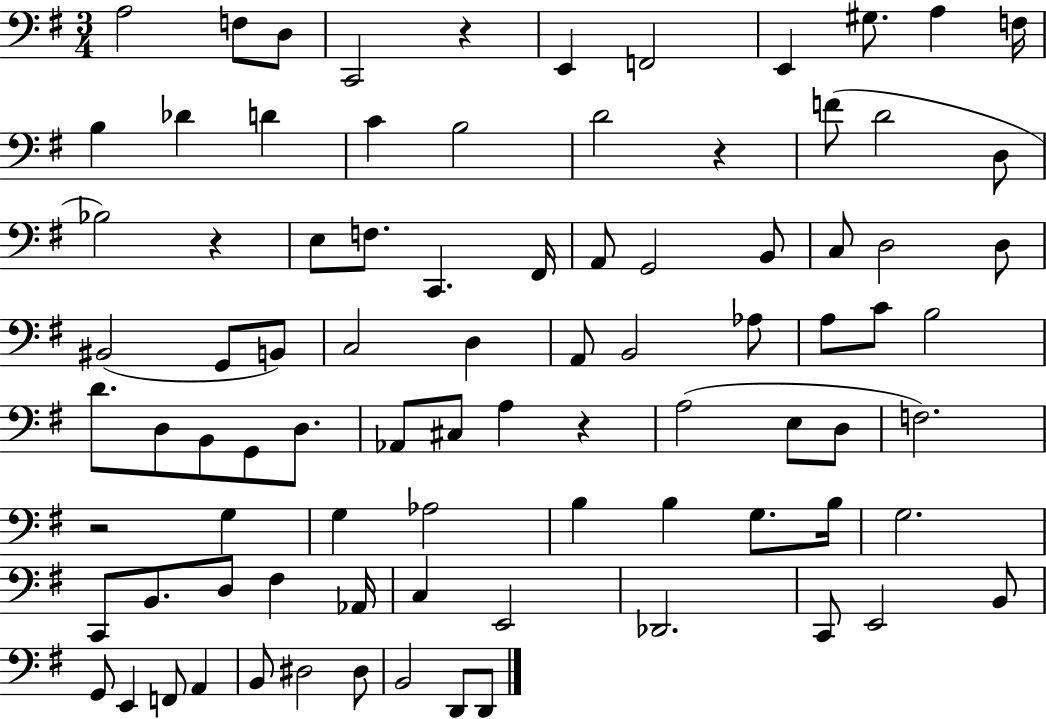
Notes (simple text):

A3/h F3/e D3/e C2/h R/q E2/q F2/h E2/q G#3/e. A3/q F3/s B3/q Db4/q D4/q C4/q B3/h D4/h R/q F4/e D4/h D3/e Bb3/h R/q E3/e F3/e. C2/q. F#2/s A2/e G2/h B2/e C3/e D3/h D3/e B#2/h G2/e B2/e C3/h D3/q A2/e B2/h Ab3/e A3/e C4/e B3/h D4/e. D3/e B2/e G2/e D3/e. Ab2/e C#3/e A3/q R/q A3/h E3/e D3/e F3/h. R/h G3/q G3/q Ab3/h B3/q B3/q G3/e. B3/s G3/h. C2/e B2/e. D3/e F#3/q Ab2/s C3/q E2/h Db2/h. C2/e E2/h B2/e G2/e E2/q F2/e A2/q B2/e D#3/h D#3/e B2/h D2/e D2/e